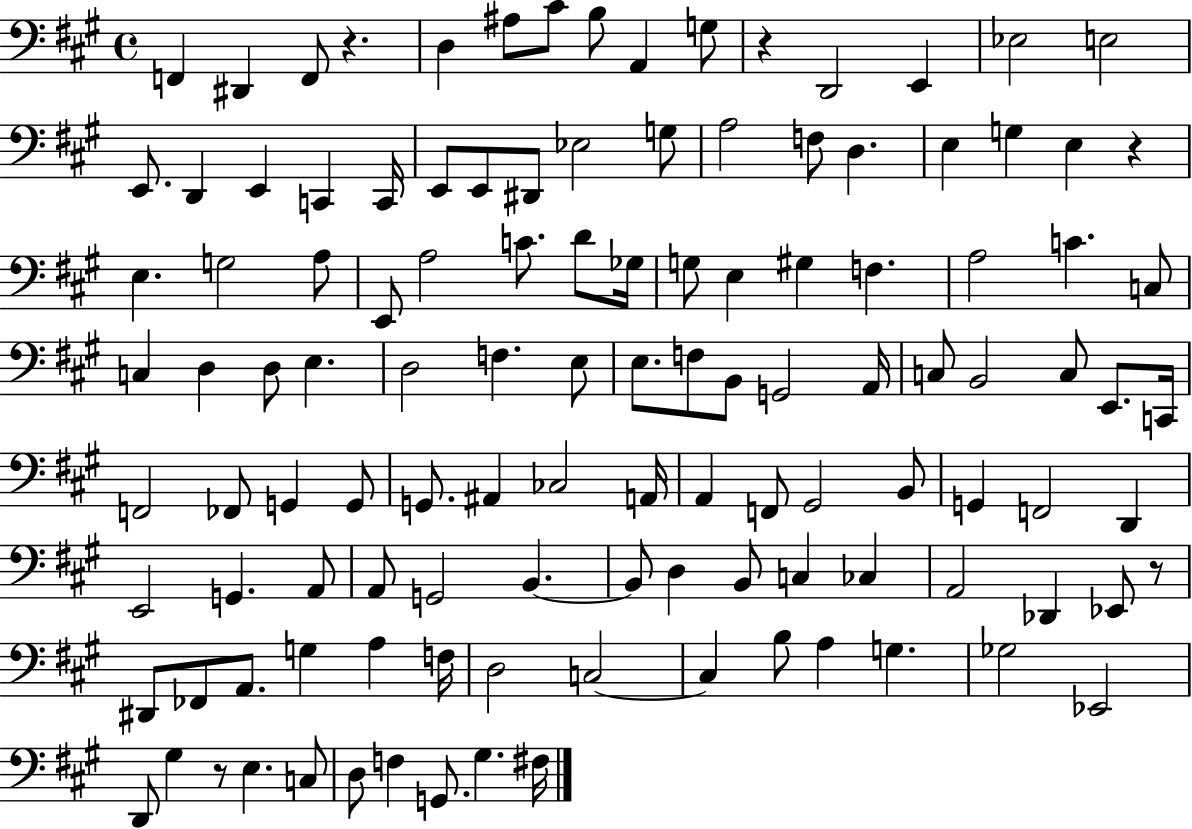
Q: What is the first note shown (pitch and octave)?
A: F2